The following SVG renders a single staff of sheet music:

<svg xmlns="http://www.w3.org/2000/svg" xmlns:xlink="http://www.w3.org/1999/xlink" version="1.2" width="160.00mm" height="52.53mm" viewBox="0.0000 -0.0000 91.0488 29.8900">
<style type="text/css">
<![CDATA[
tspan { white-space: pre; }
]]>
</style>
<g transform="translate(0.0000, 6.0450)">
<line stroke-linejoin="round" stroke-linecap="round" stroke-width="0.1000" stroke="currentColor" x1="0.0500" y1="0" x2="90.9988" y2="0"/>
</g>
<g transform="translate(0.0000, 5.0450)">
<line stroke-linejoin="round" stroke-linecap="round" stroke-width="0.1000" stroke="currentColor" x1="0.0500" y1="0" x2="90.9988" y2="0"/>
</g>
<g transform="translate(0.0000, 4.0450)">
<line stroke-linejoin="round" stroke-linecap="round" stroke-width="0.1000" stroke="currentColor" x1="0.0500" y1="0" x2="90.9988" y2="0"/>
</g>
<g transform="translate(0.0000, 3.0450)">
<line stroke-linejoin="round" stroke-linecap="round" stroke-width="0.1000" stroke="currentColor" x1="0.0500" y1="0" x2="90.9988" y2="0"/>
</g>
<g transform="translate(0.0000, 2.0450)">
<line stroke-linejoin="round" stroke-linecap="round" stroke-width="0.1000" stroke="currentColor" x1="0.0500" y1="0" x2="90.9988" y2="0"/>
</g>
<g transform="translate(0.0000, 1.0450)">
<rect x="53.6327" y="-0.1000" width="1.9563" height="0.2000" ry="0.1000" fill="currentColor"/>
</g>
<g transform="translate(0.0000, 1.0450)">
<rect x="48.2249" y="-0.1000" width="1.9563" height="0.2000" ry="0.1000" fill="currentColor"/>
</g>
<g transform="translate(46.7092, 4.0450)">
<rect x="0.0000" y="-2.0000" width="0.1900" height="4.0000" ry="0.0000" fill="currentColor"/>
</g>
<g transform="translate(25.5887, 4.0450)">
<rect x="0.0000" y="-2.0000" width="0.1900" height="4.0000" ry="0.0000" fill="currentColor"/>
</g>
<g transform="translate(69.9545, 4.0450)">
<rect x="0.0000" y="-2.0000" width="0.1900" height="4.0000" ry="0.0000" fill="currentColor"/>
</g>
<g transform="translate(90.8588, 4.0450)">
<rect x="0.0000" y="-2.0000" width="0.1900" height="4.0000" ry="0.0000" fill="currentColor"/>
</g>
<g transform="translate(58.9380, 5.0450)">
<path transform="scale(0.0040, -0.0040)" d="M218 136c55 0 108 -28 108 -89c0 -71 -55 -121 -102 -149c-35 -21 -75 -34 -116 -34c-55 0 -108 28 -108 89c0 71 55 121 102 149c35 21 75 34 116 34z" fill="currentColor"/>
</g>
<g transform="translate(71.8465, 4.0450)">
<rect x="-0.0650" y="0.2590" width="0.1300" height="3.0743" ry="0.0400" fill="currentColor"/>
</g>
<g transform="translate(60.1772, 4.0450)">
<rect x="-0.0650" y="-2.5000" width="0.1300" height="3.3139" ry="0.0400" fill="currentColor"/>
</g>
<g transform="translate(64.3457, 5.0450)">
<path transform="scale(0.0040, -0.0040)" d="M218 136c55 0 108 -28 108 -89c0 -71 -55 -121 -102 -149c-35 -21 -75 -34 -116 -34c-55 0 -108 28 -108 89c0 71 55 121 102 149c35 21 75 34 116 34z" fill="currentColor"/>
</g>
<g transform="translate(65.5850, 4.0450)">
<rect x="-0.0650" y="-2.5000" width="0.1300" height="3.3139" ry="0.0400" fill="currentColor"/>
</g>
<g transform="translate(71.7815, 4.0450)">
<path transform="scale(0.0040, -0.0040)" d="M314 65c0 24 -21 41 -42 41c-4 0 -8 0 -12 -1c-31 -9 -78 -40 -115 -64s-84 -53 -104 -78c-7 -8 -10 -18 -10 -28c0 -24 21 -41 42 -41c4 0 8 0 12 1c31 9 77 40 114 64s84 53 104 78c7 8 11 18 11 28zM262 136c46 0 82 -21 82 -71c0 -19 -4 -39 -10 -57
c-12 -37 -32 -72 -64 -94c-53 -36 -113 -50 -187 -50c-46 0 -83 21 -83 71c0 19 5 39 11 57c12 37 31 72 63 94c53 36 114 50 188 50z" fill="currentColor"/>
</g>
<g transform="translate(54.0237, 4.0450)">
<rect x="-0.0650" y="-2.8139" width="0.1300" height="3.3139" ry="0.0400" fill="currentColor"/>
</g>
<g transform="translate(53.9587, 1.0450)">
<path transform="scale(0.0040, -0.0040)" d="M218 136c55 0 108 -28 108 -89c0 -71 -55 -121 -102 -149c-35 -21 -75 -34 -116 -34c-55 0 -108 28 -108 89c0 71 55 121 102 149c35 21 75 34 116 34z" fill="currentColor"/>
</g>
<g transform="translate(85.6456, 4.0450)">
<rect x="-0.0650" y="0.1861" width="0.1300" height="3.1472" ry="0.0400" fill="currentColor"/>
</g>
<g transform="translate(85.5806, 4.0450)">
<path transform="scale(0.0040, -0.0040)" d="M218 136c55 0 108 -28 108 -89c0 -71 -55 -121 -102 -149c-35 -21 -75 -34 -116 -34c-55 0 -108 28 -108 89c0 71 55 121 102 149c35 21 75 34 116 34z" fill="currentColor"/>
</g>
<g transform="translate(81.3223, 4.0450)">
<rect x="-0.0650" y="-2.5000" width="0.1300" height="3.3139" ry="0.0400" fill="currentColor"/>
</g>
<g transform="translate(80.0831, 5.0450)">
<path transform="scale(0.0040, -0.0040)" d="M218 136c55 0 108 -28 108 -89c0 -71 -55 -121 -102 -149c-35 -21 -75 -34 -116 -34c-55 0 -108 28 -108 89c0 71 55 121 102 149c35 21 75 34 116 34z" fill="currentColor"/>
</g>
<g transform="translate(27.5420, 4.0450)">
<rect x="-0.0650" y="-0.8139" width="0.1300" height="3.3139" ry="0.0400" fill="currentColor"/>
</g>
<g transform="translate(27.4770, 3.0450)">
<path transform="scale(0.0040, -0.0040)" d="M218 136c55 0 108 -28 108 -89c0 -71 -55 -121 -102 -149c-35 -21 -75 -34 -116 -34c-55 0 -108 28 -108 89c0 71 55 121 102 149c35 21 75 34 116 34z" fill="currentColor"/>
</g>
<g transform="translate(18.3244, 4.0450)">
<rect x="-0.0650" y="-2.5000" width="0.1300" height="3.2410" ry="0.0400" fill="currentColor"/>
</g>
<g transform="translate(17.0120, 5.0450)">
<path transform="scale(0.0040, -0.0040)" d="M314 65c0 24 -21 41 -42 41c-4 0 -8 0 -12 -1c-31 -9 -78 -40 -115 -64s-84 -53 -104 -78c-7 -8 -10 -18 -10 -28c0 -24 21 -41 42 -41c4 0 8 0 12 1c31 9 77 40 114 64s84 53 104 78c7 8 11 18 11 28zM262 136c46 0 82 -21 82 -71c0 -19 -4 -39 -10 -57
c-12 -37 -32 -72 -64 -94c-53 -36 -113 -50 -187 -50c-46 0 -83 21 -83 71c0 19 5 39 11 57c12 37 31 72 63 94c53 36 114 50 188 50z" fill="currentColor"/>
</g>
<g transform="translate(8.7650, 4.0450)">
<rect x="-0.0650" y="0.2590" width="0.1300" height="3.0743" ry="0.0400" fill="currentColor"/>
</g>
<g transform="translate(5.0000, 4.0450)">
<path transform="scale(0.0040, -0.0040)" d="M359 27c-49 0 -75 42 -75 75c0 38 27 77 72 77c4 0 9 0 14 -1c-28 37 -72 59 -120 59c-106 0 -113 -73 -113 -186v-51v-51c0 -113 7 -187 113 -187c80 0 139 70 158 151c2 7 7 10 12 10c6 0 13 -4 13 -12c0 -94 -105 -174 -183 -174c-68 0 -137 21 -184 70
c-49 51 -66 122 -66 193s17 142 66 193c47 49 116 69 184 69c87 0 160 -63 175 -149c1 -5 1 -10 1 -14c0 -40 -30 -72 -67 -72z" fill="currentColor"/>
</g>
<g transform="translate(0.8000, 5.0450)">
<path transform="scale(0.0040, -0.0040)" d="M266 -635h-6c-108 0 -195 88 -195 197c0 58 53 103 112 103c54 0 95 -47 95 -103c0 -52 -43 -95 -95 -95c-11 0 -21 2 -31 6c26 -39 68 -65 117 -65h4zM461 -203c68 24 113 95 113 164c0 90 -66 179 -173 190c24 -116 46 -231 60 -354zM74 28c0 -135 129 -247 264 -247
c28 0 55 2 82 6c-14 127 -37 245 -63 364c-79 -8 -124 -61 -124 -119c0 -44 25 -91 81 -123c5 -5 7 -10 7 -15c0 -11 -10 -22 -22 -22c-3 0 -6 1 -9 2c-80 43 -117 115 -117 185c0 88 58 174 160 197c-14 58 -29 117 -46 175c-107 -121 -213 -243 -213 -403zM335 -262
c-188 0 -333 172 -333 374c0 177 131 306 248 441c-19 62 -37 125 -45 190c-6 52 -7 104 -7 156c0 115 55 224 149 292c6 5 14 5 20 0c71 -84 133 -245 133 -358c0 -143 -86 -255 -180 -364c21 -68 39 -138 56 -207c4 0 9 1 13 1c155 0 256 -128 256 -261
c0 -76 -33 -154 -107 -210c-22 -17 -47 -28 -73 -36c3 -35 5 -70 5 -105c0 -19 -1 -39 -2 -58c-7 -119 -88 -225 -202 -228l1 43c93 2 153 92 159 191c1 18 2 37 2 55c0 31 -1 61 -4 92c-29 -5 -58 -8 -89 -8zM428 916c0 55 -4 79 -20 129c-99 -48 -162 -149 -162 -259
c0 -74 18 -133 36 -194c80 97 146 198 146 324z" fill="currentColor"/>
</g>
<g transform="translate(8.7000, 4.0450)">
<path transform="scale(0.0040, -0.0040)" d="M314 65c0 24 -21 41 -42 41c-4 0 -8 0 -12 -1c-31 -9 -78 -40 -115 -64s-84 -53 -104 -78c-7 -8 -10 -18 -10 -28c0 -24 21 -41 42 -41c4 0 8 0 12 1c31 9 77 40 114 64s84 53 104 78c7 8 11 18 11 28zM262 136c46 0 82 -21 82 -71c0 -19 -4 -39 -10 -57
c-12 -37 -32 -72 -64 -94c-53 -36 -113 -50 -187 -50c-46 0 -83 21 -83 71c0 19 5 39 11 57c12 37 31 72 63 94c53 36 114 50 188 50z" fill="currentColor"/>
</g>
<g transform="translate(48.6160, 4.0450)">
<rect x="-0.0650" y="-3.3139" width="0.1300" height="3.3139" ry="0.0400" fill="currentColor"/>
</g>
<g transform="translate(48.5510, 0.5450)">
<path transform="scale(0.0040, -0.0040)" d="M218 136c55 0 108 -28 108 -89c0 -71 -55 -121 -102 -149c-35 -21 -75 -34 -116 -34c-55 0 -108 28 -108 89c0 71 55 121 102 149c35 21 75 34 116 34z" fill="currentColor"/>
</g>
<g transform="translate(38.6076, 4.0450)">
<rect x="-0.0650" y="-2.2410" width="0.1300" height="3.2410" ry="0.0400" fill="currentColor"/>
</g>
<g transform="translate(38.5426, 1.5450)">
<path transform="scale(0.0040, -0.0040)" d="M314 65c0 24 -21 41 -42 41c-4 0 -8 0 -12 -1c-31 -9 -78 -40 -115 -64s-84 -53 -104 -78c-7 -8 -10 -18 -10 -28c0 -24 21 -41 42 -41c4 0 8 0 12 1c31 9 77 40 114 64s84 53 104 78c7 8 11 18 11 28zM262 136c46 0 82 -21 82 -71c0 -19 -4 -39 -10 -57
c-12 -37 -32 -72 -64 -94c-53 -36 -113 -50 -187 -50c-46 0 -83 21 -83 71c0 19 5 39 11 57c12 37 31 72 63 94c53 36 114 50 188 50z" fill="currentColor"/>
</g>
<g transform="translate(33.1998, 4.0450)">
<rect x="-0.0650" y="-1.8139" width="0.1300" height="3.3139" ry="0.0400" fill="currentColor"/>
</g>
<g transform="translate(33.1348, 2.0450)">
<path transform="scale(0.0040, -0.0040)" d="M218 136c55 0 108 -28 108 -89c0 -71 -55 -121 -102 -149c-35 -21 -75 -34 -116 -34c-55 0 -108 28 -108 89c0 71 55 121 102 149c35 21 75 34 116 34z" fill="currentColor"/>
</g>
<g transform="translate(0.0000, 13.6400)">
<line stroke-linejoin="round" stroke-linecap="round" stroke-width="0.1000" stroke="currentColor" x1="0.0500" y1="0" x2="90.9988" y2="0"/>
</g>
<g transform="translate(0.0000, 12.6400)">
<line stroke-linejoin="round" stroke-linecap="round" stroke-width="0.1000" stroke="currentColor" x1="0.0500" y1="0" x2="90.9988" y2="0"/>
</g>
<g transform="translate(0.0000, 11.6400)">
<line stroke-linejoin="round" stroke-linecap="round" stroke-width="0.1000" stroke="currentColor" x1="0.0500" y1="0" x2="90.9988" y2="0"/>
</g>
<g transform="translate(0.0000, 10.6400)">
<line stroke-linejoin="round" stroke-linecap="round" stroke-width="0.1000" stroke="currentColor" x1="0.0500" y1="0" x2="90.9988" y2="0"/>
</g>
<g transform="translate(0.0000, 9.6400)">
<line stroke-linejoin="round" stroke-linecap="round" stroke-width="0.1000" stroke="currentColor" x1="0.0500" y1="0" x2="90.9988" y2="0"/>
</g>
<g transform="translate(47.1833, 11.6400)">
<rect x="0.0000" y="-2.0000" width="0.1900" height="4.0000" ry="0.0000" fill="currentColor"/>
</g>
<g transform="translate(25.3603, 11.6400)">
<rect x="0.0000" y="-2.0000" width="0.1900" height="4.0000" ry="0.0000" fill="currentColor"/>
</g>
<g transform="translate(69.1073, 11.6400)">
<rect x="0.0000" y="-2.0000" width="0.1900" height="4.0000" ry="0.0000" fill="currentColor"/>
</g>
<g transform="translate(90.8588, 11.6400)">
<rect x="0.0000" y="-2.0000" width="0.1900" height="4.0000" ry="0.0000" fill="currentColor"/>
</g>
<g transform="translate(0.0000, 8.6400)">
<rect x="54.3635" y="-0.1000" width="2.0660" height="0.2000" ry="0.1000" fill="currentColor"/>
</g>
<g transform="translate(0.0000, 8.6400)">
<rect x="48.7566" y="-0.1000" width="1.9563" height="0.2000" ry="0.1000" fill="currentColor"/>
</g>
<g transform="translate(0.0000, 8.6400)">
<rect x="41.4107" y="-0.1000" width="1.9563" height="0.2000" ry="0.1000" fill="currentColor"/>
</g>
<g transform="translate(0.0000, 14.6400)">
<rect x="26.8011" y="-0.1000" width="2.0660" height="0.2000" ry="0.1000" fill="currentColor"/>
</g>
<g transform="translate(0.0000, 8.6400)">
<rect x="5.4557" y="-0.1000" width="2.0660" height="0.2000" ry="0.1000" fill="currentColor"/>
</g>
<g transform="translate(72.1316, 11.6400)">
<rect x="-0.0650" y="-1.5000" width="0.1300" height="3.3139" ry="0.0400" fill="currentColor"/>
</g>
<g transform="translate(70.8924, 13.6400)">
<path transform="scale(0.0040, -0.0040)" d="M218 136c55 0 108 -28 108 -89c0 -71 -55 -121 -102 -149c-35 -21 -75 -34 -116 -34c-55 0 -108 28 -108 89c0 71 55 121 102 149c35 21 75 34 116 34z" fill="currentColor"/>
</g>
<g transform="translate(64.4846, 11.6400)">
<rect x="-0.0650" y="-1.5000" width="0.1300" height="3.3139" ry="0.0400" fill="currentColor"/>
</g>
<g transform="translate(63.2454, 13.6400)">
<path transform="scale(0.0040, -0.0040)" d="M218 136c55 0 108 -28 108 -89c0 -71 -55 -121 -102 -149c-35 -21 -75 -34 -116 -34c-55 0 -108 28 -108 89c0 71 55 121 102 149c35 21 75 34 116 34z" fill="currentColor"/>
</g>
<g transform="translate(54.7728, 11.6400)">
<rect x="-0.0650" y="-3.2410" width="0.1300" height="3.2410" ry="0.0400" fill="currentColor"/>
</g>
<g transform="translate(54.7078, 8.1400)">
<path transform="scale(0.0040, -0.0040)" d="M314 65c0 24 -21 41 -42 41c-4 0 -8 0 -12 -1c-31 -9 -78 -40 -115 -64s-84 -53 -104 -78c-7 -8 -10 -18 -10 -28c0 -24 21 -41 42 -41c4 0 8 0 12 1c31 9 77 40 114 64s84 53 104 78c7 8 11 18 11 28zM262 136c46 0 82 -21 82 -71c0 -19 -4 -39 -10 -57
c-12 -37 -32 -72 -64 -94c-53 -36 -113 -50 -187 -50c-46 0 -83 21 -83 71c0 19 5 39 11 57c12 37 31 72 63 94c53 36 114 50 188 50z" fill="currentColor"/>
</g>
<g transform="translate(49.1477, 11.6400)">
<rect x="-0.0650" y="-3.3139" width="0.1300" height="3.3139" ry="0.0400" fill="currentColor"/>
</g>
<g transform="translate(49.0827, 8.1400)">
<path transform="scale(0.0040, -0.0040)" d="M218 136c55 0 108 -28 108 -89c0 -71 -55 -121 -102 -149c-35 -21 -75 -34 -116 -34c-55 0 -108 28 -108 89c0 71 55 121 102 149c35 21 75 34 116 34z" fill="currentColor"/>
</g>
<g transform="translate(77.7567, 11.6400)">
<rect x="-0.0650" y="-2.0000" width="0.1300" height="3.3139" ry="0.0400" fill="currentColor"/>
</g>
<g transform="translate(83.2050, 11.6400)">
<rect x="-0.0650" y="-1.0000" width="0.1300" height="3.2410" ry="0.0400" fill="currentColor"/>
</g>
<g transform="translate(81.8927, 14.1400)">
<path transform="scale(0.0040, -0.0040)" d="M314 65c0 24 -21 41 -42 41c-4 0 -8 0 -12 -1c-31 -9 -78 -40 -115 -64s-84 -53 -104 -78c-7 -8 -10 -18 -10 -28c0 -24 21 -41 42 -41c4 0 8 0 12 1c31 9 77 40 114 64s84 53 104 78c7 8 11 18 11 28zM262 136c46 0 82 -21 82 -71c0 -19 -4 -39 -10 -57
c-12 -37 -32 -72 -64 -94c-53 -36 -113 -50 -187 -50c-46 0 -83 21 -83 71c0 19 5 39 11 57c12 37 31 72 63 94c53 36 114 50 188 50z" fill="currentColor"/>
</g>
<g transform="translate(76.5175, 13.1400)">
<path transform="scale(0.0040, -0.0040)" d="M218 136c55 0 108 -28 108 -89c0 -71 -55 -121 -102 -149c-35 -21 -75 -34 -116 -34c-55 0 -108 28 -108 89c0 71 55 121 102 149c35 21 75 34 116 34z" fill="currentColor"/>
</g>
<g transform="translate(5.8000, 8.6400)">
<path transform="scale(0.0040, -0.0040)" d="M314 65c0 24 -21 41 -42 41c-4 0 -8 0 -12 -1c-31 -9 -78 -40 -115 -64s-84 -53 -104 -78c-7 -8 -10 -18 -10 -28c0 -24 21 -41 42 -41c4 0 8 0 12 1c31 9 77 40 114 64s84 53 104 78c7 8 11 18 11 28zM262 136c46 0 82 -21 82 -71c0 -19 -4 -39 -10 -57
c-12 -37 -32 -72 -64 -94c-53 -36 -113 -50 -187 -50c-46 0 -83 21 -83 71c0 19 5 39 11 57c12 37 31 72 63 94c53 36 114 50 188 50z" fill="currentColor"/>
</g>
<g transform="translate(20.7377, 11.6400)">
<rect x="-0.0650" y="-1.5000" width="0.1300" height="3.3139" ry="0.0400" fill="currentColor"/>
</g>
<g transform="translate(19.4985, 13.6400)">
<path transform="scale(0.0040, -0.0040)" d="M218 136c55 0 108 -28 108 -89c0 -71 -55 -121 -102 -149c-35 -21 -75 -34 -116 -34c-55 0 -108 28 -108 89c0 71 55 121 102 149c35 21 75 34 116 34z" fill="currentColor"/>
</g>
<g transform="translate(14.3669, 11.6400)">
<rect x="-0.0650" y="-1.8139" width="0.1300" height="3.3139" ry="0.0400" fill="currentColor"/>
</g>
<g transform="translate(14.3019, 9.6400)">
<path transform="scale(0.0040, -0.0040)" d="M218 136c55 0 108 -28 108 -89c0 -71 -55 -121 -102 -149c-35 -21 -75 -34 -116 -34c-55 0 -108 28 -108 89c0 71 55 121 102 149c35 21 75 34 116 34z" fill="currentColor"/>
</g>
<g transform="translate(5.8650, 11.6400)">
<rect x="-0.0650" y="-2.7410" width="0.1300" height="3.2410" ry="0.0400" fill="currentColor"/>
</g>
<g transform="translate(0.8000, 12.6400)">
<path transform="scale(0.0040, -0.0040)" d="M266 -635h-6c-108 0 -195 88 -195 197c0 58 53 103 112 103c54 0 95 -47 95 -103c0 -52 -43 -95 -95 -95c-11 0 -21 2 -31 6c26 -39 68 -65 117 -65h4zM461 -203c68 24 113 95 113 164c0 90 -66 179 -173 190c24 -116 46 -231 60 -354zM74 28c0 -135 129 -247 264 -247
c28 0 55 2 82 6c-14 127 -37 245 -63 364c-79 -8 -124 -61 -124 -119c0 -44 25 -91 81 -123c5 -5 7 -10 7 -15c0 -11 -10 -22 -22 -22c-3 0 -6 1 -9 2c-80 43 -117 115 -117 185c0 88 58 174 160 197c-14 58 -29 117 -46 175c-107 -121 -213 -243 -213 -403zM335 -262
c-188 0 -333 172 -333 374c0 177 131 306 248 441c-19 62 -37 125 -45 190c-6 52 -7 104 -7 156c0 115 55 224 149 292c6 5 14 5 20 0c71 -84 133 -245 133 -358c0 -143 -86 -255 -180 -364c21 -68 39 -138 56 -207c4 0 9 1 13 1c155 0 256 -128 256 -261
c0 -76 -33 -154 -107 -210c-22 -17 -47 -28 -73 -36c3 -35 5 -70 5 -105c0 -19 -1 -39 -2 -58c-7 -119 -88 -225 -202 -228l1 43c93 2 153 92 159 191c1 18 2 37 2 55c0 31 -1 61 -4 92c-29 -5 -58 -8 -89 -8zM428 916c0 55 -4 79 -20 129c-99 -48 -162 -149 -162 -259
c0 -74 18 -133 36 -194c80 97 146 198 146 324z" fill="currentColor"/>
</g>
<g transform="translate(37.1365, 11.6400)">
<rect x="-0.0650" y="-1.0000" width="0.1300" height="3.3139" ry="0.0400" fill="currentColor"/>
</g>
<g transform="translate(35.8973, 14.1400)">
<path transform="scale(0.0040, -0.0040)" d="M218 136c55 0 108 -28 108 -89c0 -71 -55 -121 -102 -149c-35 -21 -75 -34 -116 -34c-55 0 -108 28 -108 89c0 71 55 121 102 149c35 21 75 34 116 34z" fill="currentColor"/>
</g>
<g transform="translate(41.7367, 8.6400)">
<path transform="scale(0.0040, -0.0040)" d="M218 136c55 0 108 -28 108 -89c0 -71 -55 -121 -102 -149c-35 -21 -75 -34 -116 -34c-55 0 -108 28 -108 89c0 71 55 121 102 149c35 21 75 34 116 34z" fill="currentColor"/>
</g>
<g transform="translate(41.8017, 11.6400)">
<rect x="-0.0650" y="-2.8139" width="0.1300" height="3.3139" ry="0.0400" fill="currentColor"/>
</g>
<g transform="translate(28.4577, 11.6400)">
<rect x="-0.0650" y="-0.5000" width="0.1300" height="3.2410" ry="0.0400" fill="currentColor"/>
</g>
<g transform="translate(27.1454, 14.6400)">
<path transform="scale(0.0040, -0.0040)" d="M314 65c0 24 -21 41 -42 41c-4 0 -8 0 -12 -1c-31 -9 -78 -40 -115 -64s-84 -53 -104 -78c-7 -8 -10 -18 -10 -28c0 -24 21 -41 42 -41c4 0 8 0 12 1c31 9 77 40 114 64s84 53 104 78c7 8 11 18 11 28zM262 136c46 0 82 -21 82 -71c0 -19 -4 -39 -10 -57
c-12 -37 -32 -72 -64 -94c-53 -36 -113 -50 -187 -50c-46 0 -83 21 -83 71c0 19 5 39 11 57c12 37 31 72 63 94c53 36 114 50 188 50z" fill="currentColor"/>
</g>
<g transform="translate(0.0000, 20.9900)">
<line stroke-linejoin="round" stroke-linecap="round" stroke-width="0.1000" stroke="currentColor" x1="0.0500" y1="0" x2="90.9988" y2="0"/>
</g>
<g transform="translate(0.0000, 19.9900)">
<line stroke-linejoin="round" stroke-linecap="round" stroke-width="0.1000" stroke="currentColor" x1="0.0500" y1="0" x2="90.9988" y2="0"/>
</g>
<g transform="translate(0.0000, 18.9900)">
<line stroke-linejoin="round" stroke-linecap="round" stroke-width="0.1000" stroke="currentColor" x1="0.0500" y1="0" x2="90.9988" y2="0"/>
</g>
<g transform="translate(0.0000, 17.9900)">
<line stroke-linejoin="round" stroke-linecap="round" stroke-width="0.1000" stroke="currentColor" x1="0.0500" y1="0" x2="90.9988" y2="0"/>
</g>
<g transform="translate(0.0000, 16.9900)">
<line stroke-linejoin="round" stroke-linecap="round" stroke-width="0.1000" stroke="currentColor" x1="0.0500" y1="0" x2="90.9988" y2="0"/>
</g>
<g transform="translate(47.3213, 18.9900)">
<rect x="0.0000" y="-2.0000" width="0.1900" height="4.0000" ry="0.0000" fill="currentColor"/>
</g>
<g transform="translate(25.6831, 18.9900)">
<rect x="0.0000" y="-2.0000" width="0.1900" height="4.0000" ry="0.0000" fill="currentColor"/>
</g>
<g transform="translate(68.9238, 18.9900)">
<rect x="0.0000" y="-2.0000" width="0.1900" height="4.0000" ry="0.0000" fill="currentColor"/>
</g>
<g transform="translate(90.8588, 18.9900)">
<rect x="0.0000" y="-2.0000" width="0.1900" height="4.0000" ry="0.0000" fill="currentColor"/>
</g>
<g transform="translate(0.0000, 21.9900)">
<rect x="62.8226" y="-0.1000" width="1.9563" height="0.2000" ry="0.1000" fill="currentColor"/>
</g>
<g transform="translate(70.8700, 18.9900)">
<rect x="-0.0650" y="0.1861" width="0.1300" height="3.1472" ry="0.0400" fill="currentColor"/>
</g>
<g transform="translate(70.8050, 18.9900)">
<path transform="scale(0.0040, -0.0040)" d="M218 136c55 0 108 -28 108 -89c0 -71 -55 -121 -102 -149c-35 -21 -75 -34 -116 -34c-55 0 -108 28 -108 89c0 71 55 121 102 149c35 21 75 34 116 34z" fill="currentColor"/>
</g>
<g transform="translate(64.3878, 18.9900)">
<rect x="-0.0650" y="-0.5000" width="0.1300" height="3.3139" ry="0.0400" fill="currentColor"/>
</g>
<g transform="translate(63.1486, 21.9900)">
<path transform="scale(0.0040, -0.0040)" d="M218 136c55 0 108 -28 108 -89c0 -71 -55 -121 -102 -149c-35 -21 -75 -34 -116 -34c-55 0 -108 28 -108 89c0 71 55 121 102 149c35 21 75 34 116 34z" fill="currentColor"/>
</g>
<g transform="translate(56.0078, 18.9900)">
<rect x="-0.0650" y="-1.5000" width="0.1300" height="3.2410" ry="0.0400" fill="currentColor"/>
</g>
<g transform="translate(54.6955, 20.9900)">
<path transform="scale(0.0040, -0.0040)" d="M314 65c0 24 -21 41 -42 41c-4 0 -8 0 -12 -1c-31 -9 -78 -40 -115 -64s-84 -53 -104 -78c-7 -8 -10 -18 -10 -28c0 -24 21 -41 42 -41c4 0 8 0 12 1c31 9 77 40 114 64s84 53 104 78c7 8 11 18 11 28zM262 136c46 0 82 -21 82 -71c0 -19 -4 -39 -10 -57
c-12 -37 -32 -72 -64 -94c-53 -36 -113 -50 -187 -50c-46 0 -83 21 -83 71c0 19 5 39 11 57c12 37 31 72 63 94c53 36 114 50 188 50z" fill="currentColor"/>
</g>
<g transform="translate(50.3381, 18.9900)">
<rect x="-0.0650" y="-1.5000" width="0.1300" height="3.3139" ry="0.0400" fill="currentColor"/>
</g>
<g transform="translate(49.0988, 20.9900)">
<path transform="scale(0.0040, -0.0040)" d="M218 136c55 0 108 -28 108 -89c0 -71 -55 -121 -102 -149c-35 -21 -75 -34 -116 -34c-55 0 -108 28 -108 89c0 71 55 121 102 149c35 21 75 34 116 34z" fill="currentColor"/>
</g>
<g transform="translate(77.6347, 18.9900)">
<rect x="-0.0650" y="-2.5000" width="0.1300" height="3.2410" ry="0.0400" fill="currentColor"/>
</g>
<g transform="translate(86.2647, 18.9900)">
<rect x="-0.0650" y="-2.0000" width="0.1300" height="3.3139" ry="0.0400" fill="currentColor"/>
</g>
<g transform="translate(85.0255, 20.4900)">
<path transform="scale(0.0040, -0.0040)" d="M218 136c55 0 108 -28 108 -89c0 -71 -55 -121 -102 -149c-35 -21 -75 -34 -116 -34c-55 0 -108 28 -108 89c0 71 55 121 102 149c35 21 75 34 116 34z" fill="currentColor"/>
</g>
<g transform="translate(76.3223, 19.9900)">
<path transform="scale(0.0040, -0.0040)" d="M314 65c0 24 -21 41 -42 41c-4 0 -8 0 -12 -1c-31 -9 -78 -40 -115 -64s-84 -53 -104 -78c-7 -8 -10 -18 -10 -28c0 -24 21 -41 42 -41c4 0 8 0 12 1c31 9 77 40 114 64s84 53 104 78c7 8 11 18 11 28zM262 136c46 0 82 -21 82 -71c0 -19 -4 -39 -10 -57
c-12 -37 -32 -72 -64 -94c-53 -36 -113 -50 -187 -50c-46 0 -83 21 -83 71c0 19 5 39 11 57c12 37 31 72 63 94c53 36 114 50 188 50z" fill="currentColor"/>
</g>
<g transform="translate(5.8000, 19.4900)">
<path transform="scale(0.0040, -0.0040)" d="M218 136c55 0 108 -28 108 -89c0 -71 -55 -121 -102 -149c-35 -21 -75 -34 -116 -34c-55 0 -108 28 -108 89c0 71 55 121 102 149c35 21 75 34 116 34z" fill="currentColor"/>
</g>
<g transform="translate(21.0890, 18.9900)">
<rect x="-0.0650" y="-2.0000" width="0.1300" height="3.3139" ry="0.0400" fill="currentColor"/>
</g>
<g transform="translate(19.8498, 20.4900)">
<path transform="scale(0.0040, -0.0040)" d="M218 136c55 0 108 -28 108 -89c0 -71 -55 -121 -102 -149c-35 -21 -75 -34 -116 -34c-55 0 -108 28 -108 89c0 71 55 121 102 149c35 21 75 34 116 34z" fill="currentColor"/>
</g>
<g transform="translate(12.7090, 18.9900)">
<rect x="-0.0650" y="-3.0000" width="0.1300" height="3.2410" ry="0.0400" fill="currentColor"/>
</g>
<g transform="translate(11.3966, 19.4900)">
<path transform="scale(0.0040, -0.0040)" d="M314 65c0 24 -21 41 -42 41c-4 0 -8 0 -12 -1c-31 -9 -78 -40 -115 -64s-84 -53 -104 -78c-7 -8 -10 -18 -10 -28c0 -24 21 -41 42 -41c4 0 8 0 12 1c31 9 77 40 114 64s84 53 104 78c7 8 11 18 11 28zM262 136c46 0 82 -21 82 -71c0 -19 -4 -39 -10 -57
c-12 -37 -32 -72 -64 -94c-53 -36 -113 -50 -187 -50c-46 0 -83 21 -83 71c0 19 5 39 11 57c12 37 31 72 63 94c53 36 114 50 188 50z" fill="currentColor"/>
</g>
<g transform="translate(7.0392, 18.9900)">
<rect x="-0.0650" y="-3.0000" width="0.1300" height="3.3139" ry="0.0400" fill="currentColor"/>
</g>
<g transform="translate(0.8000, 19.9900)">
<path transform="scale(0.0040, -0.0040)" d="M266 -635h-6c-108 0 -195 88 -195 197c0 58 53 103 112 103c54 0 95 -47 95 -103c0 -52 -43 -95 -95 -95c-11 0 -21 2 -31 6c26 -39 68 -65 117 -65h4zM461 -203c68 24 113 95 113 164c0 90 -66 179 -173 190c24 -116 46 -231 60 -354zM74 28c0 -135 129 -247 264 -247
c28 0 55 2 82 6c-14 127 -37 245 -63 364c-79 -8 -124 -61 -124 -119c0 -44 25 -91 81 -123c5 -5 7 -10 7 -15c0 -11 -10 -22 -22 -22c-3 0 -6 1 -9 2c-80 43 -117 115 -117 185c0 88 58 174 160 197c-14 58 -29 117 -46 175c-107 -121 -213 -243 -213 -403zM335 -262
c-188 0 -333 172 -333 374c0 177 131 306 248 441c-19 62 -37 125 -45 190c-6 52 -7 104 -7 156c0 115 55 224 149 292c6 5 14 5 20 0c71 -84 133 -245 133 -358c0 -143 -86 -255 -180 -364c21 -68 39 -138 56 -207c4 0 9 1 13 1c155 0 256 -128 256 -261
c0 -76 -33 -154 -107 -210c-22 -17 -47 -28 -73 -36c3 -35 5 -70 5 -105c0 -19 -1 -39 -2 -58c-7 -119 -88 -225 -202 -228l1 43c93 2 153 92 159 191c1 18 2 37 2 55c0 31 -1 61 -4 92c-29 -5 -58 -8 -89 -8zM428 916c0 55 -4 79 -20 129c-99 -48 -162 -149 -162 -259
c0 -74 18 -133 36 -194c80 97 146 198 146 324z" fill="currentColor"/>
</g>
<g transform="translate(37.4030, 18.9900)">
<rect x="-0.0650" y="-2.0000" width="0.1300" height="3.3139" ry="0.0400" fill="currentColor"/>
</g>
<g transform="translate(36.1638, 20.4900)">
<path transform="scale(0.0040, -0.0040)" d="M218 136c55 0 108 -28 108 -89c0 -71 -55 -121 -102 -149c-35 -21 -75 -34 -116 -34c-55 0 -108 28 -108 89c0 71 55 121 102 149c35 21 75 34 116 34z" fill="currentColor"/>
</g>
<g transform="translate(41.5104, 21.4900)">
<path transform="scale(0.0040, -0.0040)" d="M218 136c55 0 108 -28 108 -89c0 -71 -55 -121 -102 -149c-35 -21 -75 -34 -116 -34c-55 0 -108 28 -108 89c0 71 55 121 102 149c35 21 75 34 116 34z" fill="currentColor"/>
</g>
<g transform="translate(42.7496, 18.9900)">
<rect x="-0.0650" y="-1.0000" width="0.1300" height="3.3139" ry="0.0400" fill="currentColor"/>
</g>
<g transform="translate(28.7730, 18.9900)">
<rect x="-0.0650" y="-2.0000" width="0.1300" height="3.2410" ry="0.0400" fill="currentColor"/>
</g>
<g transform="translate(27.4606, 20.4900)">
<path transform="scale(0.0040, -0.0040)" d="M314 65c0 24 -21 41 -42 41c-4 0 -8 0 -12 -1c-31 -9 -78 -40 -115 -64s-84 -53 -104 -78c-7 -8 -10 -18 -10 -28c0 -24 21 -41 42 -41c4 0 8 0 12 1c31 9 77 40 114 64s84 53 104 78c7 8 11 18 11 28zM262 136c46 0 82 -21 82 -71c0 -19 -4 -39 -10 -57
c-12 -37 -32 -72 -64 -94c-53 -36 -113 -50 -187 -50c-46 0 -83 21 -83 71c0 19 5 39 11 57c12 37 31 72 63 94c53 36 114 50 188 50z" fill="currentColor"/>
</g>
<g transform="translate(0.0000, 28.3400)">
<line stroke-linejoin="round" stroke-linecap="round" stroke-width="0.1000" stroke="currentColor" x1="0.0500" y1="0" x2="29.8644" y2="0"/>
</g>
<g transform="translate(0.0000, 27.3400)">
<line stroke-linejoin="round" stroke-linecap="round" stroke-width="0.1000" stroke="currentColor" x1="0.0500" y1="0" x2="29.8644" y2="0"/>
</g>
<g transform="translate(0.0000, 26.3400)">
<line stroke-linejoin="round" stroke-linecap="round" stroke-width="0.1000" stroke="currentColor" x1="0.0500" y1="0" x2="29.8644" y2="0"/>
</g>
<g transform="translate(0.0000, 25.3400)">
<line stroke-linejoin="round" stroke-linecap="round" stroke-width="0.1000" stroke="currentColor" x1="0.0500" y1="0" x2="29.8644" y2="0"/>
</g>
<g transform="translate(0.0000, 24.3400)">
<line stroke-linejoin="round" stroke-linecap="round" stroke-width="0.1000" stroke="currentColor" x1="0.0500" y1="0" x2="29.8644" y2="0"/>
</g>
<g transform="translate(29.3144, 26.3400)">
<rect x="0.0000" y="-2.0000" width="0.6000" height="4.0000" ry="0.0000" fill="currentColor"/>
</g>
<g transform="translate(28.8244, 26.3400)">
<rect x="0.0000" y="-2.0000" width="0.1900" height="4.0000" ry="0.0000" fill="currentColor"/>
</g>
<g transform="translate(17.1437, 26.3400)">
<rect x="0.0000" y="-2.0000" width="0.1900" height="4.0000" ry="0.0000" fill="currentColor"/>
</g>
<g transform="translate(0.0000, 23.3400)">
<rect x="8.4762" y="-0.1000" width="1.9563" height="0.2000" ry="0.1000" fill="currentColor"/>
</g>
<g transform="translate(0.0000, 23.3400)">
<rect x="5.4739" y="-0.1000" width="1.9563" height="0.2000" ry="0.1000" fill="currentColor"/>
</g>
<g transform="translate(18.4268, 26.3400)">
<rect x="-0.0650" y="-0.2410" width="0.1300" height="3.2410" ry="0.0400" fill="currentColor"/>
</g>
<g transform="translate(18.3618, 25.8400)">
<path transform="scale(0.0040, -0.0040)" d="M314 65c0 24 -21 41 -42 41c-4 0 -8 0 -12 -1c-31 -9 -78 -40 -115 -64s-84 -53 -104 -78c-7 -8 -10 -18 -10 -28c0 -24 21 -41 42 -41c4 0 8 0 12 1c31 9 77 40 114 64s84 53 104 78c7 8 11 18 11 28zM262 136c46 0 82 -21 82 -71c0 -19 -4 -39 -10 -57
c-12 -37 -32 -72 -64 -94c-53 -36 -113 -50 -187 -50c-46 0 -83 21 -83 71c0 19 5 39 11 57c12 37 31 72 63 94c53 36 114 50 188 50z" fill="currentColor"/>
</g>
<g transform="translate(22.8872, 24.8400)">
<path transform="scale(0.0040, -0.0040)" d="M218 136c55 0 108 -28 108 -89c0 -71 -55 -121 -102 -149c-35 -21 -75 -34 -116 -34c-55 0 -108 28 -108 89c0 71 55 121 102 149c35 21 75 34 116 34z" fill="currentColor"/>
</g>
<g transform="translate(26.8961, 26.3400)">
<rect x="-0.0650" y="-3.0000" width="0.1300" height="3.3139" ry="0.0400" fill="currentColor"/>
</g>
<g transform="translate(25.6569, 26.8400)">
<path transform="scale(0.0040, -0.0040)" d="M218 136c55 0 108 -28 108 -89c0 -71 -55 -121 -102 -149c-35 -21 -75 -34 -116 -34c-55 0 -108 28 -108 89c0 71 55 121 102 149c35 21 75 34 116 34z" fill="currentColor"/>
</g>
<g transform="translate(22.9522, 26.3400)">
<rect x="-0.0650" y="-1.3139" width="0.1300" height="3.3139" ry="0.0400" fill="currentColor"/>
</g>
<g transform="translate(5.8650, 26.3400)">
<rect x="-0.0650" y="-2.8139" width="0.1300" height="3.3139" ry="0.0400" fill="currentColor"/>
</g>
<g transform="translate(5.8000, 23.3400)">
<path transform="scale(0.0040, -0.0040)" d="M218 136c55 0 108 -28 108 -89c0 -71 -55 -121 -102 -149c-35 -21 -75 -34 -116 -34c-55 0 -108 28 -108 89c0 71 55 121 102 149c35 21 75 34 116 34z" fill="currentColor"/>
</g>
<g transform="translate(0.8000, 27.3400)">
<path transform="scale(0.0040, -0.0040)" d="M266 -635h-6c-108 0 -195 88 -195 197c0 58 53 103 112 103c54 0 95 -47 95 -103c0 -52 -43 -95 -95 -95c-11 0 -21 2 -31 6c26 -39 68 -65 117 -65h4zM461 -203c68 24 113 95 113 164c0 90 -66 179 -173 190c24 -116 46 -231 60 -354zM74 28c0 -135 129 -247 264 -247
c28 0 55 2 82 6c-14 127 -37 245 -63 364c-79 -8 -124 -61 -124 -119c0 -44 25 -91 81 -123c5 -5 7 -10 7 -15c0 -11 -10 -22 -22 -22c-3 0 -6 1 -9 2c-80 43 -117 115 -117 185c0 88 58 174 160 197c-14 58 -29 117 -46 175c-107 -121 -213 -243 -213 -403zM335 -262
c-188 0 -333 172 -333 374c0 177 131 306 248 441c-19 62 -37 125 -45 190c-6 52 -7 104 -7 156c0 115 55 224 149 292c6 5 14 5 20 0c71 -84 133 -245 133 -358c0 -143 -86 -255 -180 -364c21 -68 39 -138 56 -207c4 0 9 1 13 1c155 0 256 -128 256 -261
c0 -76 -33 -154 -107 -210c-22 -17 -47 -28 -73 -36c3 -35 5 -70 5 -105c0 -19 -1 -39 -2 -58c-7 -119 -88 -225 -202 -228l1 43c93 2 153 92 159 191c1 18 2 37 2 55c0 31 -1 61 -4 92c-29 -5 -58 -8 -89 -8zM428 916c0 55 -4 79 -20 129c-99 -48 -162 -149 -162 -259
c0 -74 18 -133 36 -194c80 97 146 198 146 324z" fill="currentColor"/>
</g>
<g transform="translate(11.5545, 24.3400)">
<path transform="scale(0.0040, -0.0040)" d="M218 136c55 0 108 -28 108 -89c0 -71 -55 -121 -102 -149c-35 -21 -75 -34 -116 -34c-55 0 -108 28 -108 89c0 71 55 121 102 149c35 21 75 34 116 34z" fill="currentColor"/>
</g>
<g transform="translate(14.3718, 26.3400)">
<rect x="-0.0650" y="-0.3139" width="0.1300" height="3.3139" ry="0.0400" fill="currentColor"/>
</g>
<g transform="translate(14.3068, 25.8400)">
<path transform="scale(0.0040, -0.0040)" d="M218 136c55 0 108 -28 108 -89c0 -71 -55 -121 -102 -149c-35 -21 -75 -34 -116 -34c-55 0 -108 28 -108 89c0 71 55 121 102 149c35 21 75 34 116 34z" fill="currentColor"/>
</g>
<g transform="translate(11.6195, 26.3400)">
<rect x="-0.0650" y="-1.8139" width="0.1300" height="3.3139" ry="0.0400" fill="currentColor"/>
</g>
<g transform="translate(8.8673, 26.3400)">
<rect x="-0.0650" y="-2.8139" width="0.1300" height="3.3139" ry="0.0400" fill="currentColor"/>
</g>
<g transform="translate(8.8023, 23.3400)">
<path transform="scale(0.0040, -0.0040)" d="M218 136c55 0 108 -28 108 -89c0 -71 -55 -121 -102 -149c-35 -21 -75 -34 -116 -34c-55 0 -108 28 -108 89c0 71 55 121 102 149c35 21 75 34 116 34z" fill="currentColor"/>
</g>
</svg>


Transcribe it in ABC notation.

X:1
T:
M:C
L:1/8
K:C
B4 G4 | d2 f2 g4 | b2 a2 G2 G2 | B4 G2 B2 |
a4 f2 E2 | C4 D2 a2 | b2 b4 E2 | E2 F2 D4 |
A2 A4 F2 | F4 F2 D2 | E2 E4 C2 | B2 G4 F2 |
a2 a2 f2 c2 | c4 e2 A2 |]